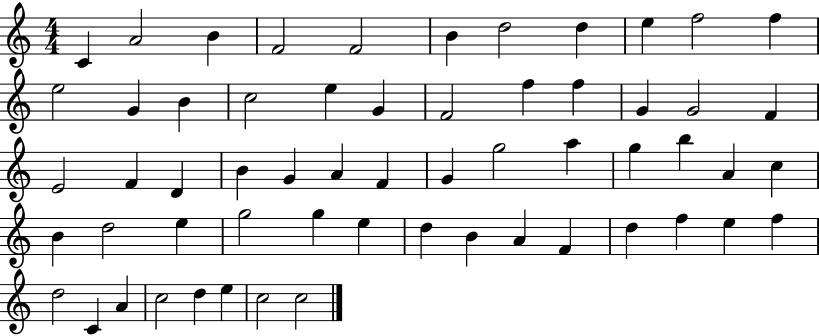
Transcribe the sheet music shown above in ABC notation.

X:1
T:
M:4/4
L:1/8
K:C
C2 A4 B2 | F4 F4 | B2 d4 d2 | e2 f4 f2 |
e4 G2 B2 | c4 e2 G2 | F4 f2 f2 | G2 G4 F2 |
E4 F2 D2 | B2 G2 A2 F2 | G2 g4 a2 | g2 b2 A2 c2 |
B2 d4 e2 | g4 g2 e2 | d2 B2 A2 F2 | d2 f2 e2 f2 |
d4 C2 A2 | c4 d2 e2 | c4 c4 |]